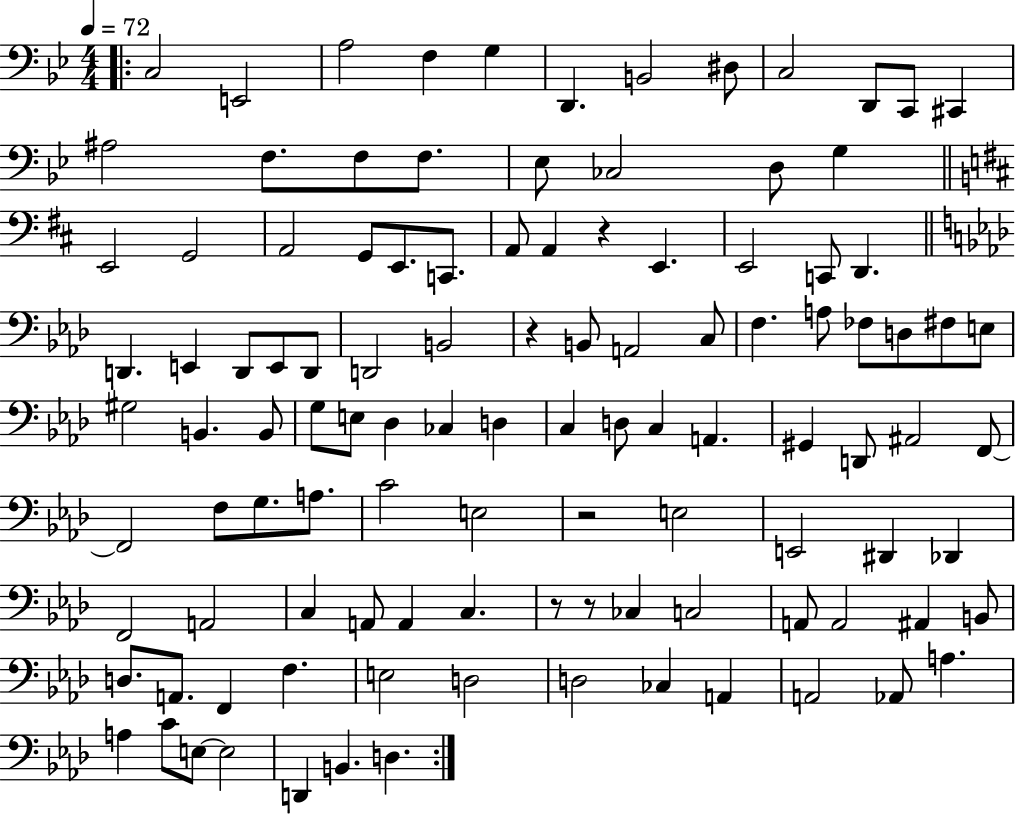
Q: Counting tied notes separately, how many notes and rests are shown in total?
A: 110